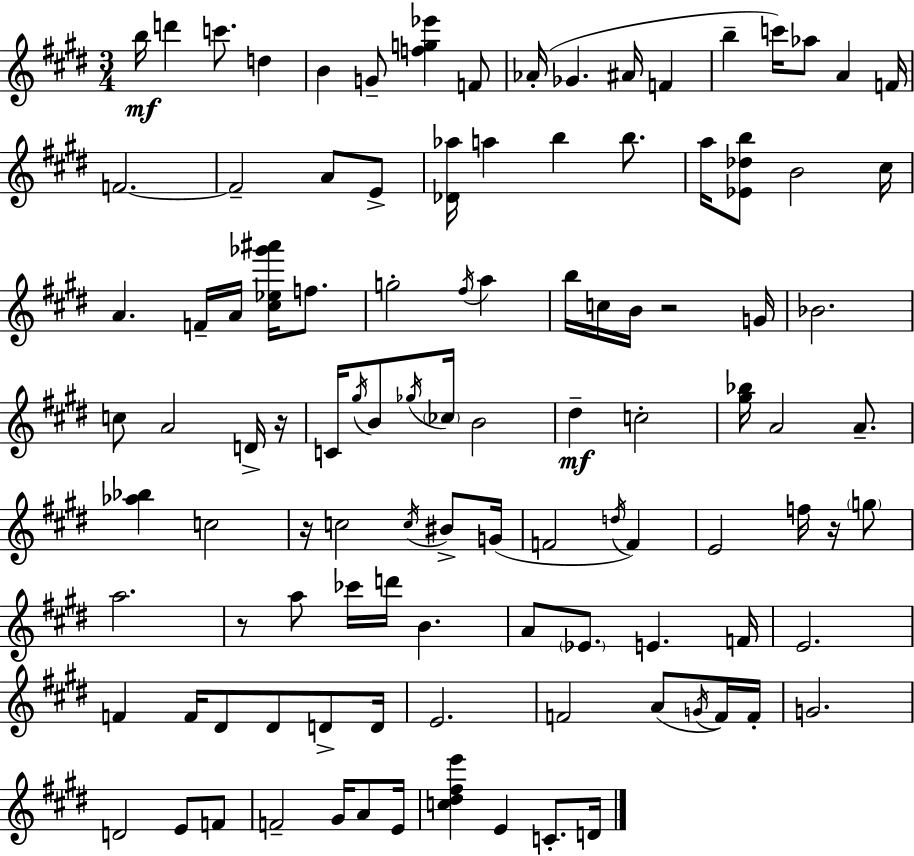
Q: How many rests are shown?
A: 5